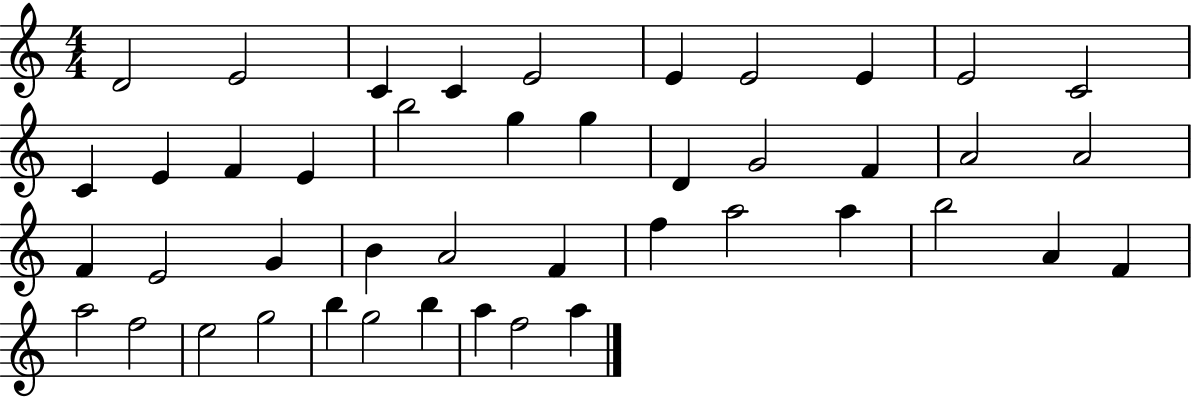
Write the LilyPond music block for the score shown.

{
  \clef treble
  \numericTimeSignature
  \time 4/4
  \key c \major
  d'2 e'2 | c'4 c'4 e'2 | e'4 e'2 e'4 | e'2 c'2 | \break c'4 e'4 f'4 e'4 | b''2 g''4 g''4 | d'4 g'2 f'4 | a'2 a'2 | \break f'4 e'2 g'4 | b'4 a'2 f'4 | f''4 a''2 a''4 | b''2 a'4 f'4 | \break a''2 f''2 | e''2 g''2 | b''4 g''2 b''4 | a''4 f''2 a''4 | \break \bar "|."
}